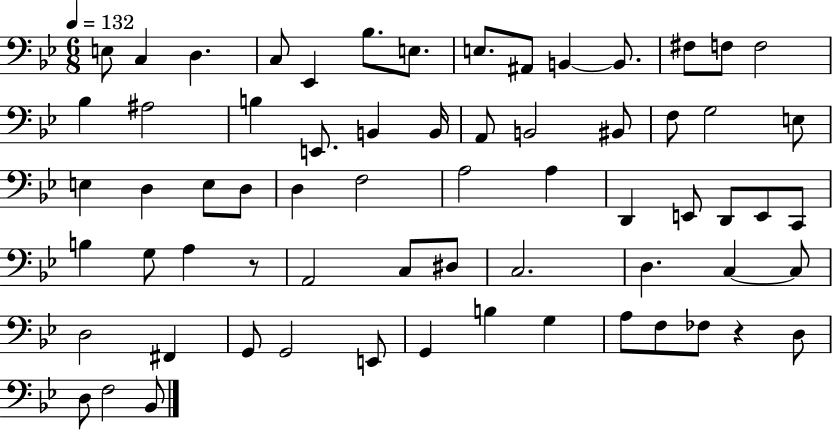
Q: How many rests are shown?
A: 2